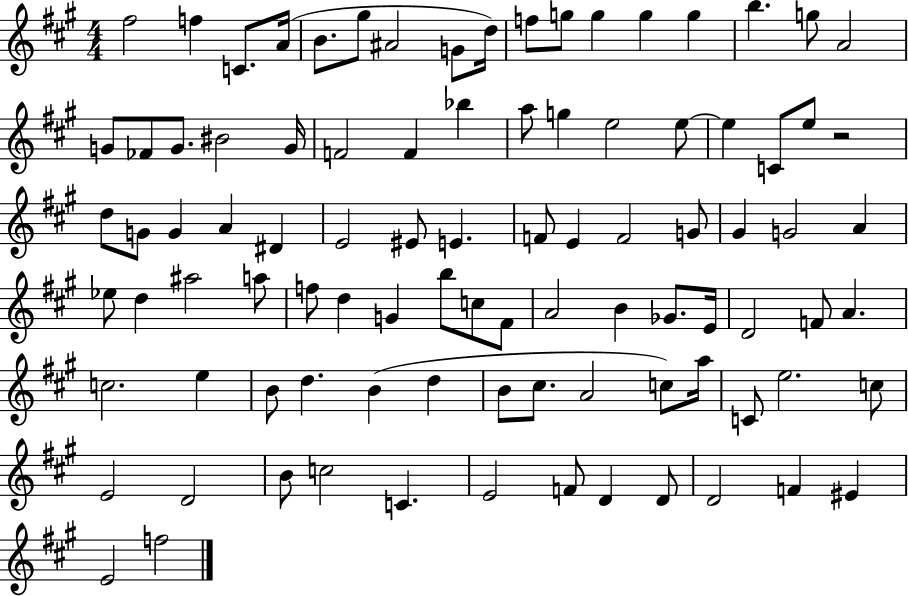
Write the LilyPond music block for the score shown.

{
  \clef treble
  \numericTimeSignature
  \time 4/4
  \key a \major
  fis''2 f''4 c'8. a'16( | b'8. gis''8 ais'2 g'8 d''16) | f''8 g''8 g''4 g''4 g''4 | b''4. g''8 a'2 | \break g'8 fes'8 g'8. bis'2 g'16 | f'2 f'4 bes''4 | a''8 g''4 e''2 e''8~ | e''4 c'8 e''8 r2 | \break d''8 g'8 g'4 a'4 dis'4 | e'2 eis'8 e'4. | f'8 e'4 f'2 g'8 | gis'4 g'2 a'4 | \break ees''8 d''4 ais''2 a''8 | f''8 d''4 g'4 b''8 c''8 fis'8 | a'2 b'4 ges'8. e'16 | d'2 f'8 a'4. | \break c''2. e''4 | b'8 d''4. b'4( d''4 | b'8 cis''8. a'2 c''8) a''16 | c'8 e''2. c''8 | \break e'2 d'2 | b'8 c''2 c'4. | e'2 f'8 d'4 d'8 | d'2 f'4 eis'4 | \break e'2 f''2 | \bar "|."
}